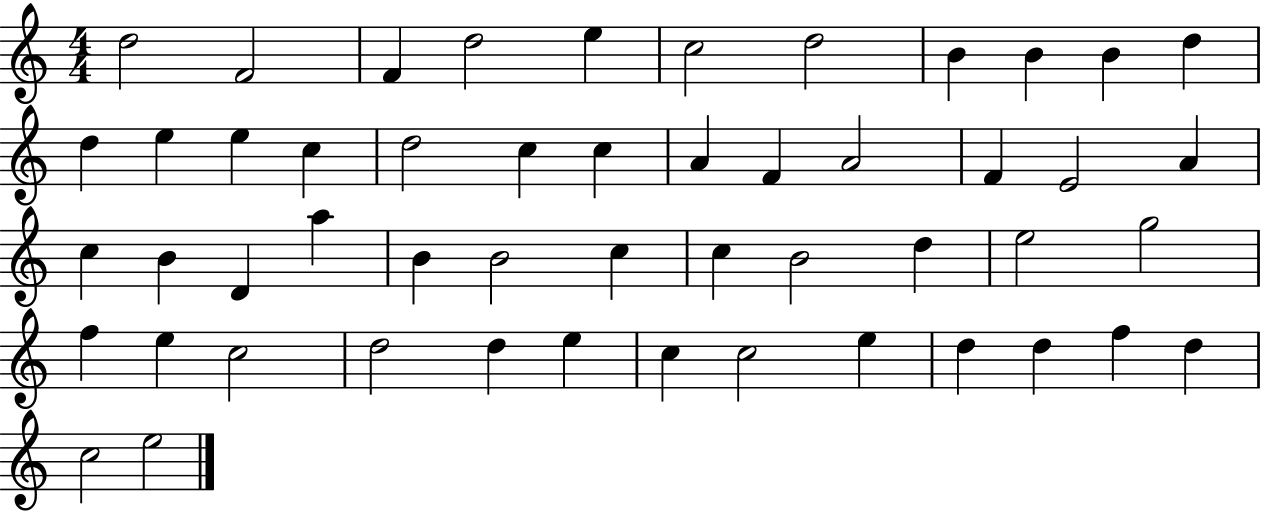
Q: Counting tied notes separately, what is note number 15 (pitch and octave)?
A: C5